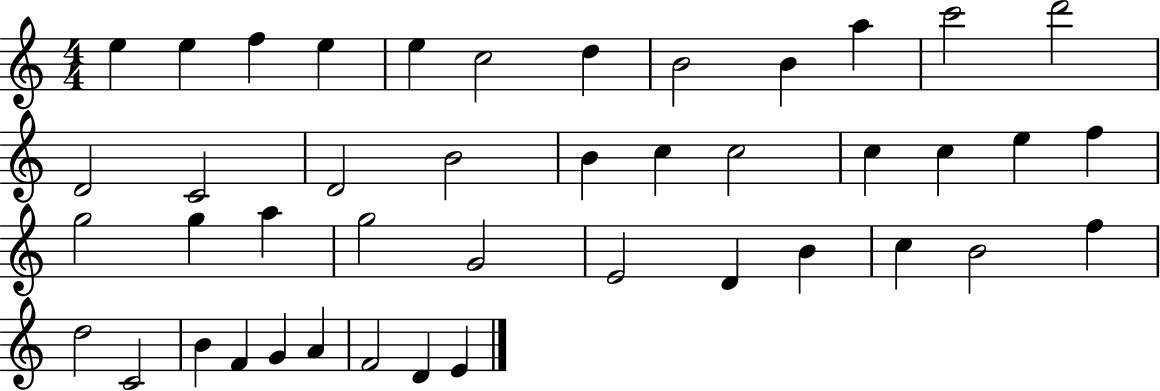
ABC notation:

X:1
T:
M:4/4
L:1/8
K:C
e2 e2 f2 e2 | e2 c4 d2 | B4 B2 a2 | c'4 d'4 |
D4 C4 | D4 B4 | B2 c2 c4 | c2 c2 e2 f2 |
g4 g2 a2 | g4 G4 | E4 D2 B2 | c2 B4 f2 |
d4 C4 | B2 F2 G2 A2 | F4 D2 E2 |]